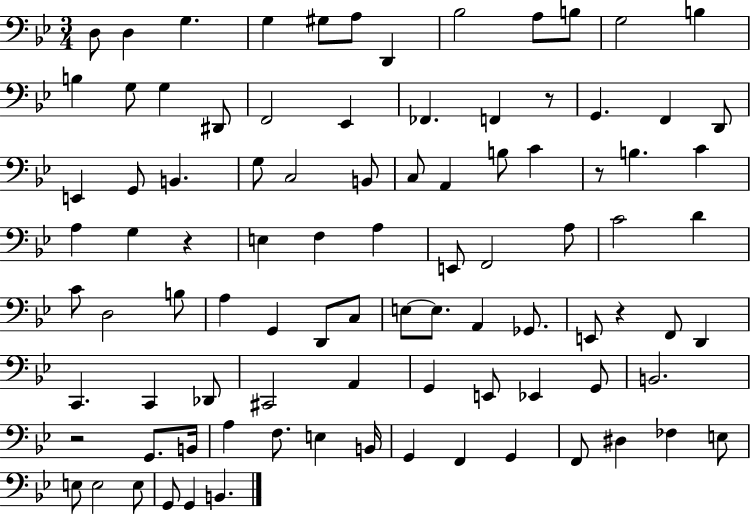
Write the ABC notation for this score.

X:1
T:
M:3/4
L:1/8
K:Bb clef=bass
D, D,2 G,3 | G,2 ^G, A, D,,2 | B,4 A, =B, | G,4 =B,2 |
=B,2 G, G,2 ^D,, | F,,4 E,,2 | _F,,3 =F,,2 z | G,,3 F,,2 D,, |
=E,,2 G,, =B,,3 | G, C,4 =B,, | C, A,,2 =B, C2 | z =B,3 C2 |
A,2 G,2 z2 | =E,2 F,2 A,2 | =E,, F,,4 A, | C4 D2 |
C D,4 =B, | A,2 G,,2 D,, C, | =E,- =E,3/2 A,,2 _G,,3/2 | =E,, z2 F,, D,,2 |
C,,3 C,,2 _D,, | ^C,,4 A,,2 | G,,2 =E,, _E,,2 G,, | =B,,6 |
z4 G,,3/2 =B,,/2 | A,2 F,3/2 =E,2 =B,,/2 | G,,2 F,,2 G,,2 | F,, ^D,2 _F,2 =E, |
=E, =E,4 =E, | G,, G,,2 =B,,3 |]